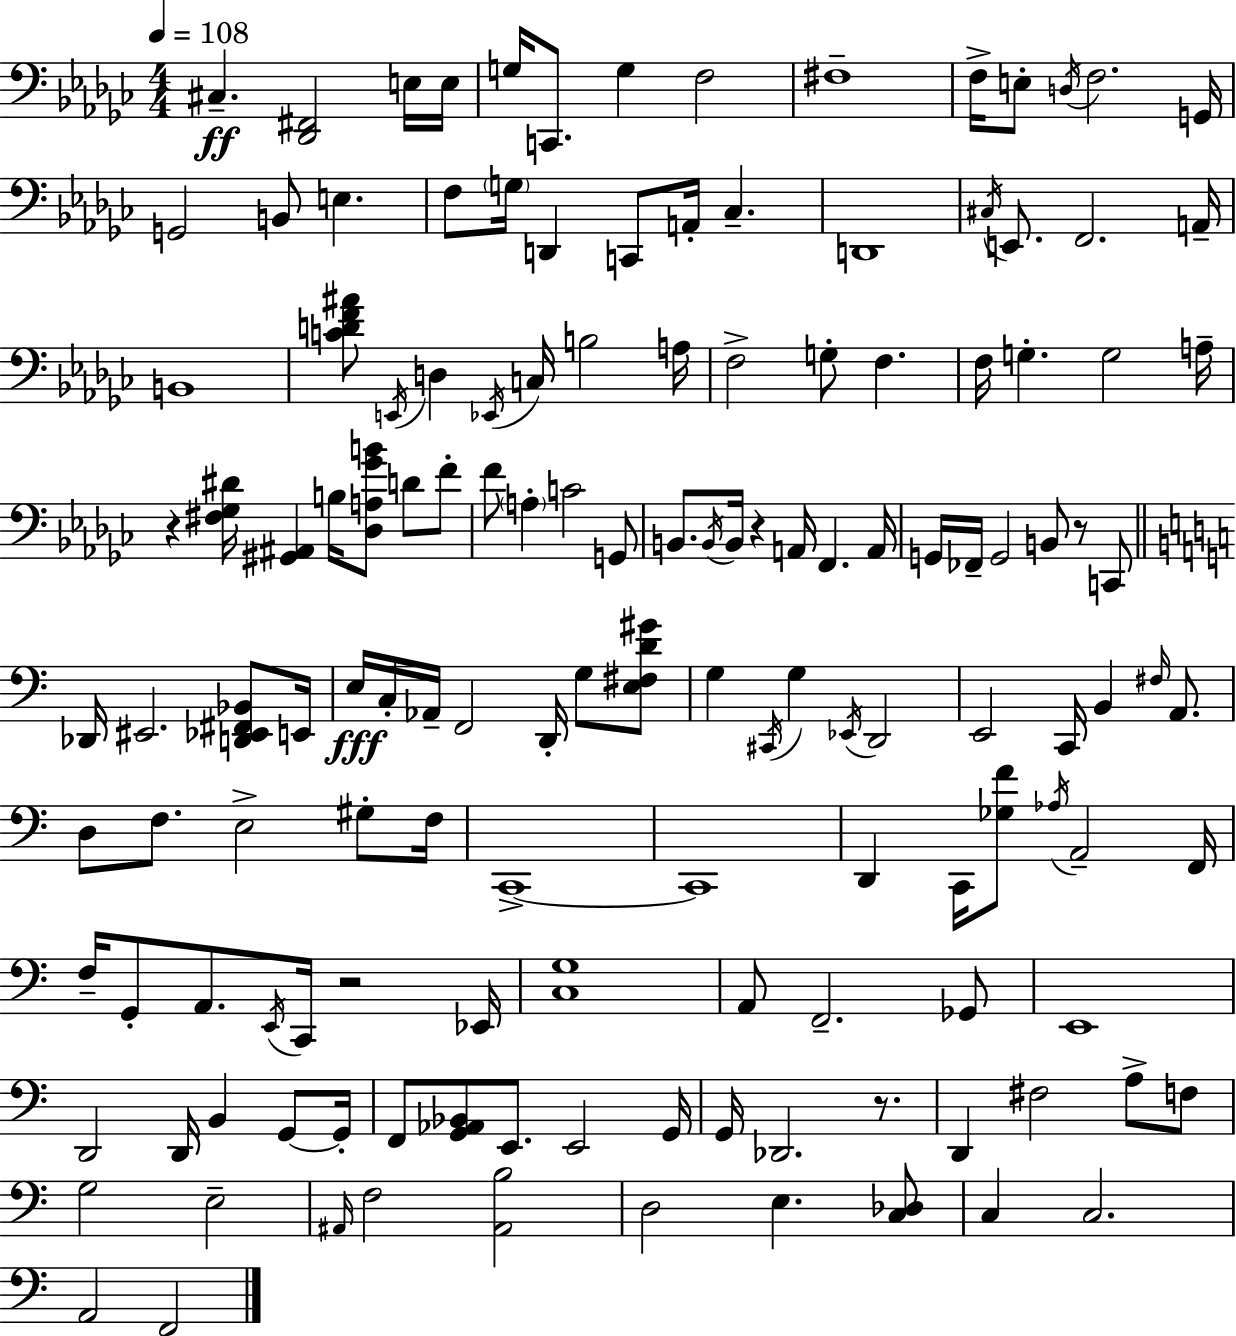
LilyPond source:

{
  \clef bass
  \numericTimeSignature
  \time 4/4
  \key ees \minor
  \tempo 4 = 108
  cis4.--\ff <des, fis,>2 e16 e16 | g16 c,8. g4 f2 | fis1-- | f16-> e8-. \acciaccatura { d16 } f2. g,16 | \break g,2 b,8 e4. | f8 \parenthesize g16 d,4 c,8 a,16-. ces4.-- | d,1 | \acciaccatura { cis16 } e,8. f,2. a,16-- | \break b,1 | <c' d' f' ais'>8 \acciaccatura { e,16 } d4 \acciaccatura { ees,16 } c16 b2 a16 | f2-> g8-. f4. | f16 g4.-. g2 a16-- | \break r4 <fis ges dis'>16 <gis, ais,>4 b16 <des a ges' b'>8 d'8 f'8-. | f'8 \parenthesize a4-. c'2 g,8 | b,8. \acciaccatura { b,16 } b,16 r4 a,16 f,4. a,16 | g,16 fes,16-- g,2 b,8 r8 c,8 | \break \bar "||" \break \key c \major des,16 eis,2. <d, ees, fis, bes,>8 e,16 | e16\fff c16-. aes,16-- f,2 d,16-. g8 <e fis d' gis'>8 | g4 \acciaccatura { cis,16 } g4 \acciaccatura { ees,16 } d,2 | e,2 c,16 b,4 \grace { fis16 } a,8. | \break d8 f8. e2-> gis8-. f16 | c,1->~ | c,1 | d,4 c,16 <ges f'>8 \acciaccatura { aes16 } a,2-- f,16 | \break f16-- g,8-. a,8. \acciaccatura { e,16 } c,16 r2 ees,16 | <c g>1 | a,8 f,2.-- ges,8 | e,1 | \break d,2 d,16 b,4 g,8~ g,16-. | f,8 <g, aes, bes,>8 e,8. e,2 g,16 | g,16 des,2. r8. | d,4 fis2 a8-> f8 | \break g2 e2-- | \grace { ais,16 } f2 <ais, b>2 | d2 e4. <c des>8 | c4 c2. | \break a,2 f,2 | \bar "|."
}